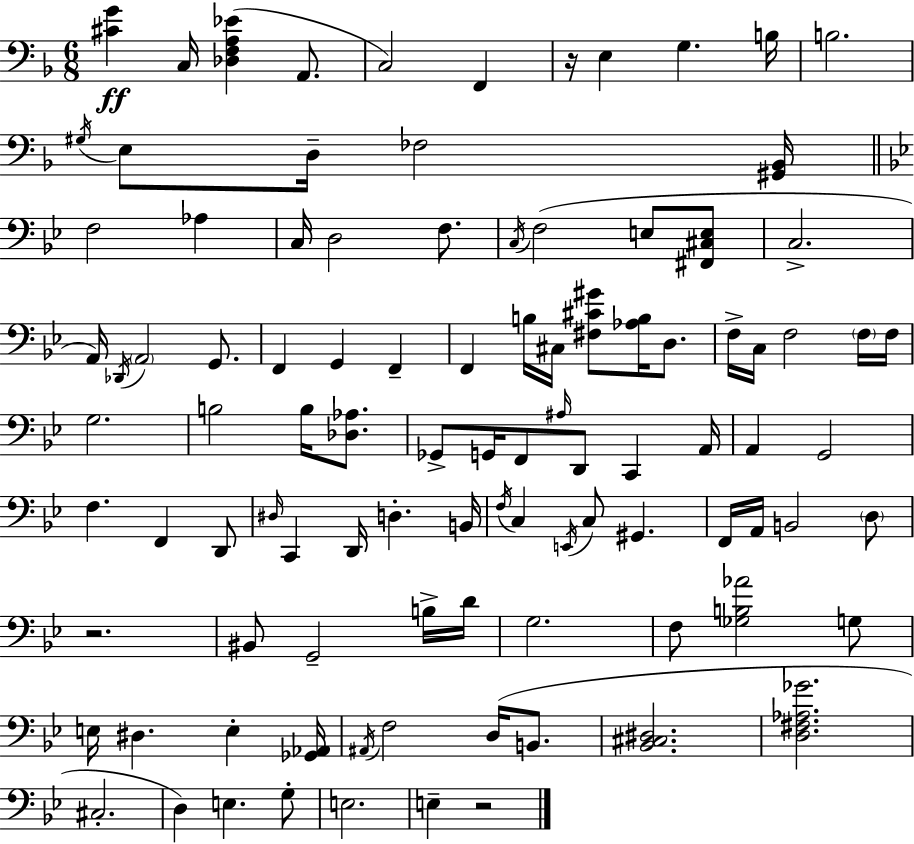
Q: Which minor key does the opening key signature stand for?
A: D minor